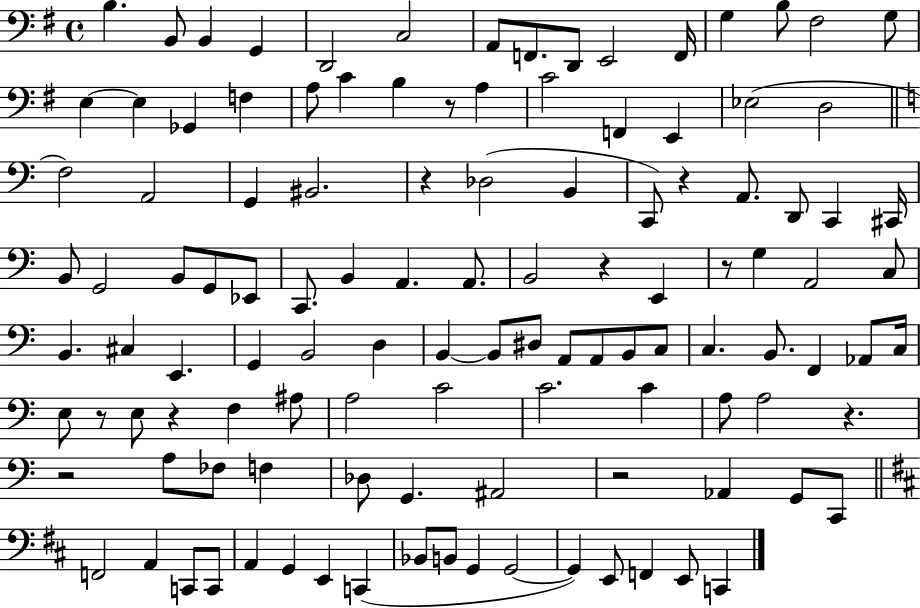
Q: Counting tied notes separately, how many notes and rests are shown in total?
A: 117